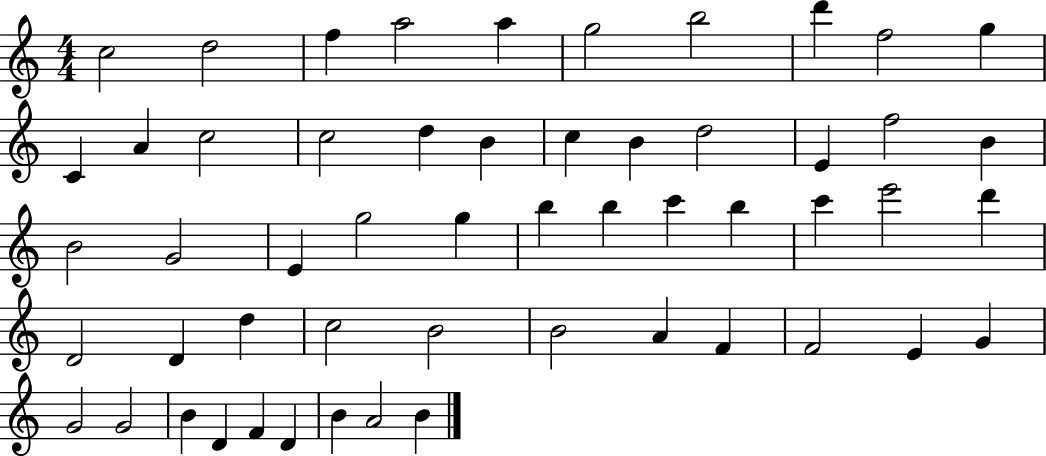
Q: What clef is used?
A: treble